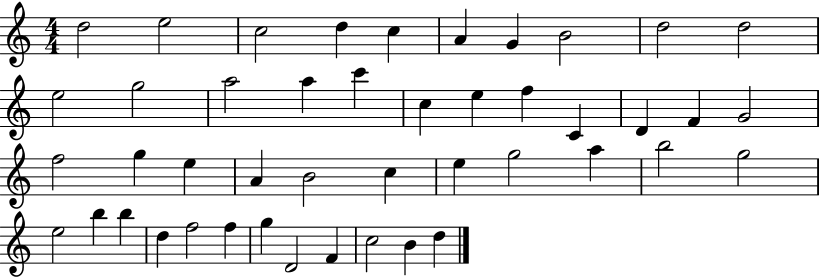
D5/h E5/h C5/h D5/q C5/q A4/q G4/q B4/h D5/h D5/h E5/h G5/h A5/h A5/q C6/q C5/q E5/q F5/q C4/q D4/q F4/q G4/h F5/h G5/q E5/q A4/q B4/h C5/q E5/q G5/h A5/q B5/h G5/h E5/h B5/q B5/q D5/q F5/h F5/q G5/q D4/h F4/q C5/h B4/q D5/q